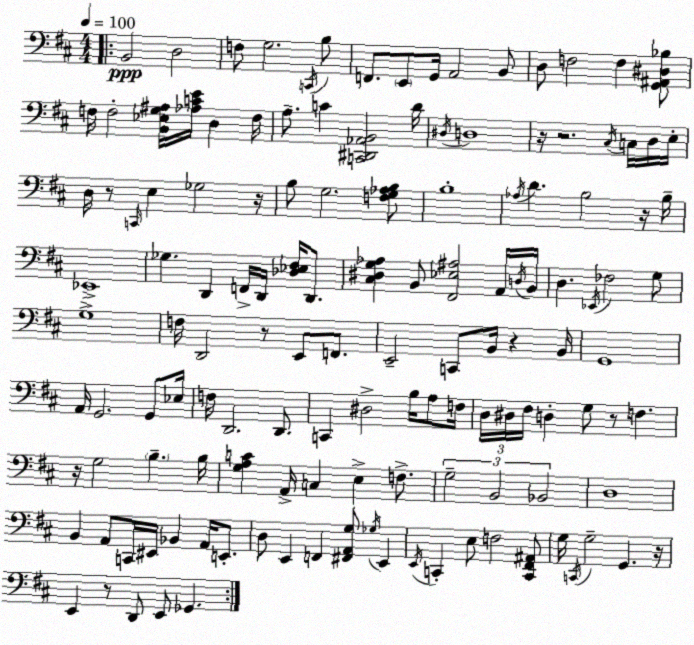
X:1
T:
M:4/4
L:1/8
Q:1/4=100
K:D clef=bass
|: !ppp!B,,4 D,4 | =F, G,6 {/=C,,/2} B, | =F,,3/2 E,, G,,/2 A,,4 B,, | D, =F,4 =F,2 [G,,^A,,^D,_B,] |
=F,/2 .=F,4 [B,,_E,G,^A,]/2 [_A,=C=E]/2 D,2 =F,/2 | !tenuto!A,3/2 =C2 [=C,,^D,,_A,,B,,]4 =D/2 | {/^D,/2} =D,8 | z/2 z6 {/C,/2} =C,/2 D,/2 .E,/2 |
D,/2 z {=C,,/2} E,2 _G,4 z/2 | B, G,6 [=F,G,_A,B,] | .B,8 | {/_A,/2} D3 B,4 z/2 !tenuto!B,/2 |
!accent!_E,,8 | _G,3 D,,2 !accent!=F,,/2 D,,/2 [_D,_E,^F,]/2 =D,,3/2 | [C,^D,G,_A,]2 B,, [F,,_E,^A,]4 =A,,/2 {/=D,/2} B,,/2 | D,3 {/_E,,/2} _F,4 G, |
!accent!G,8 | =F,/2 D,,4 z E,, =F,,3/2 | !tenuto!E,,4 =C,, B,,/2 z2 B,,/2 | G,,8 |
A,,/2 G,,6 G,, _E,/2 | =F,/2 D,,6 D,,3/2 | =C,,2 !accent!^D,4 B,/2 A, =F,/2 | (3D,/2 ^D,/2 F,/2 .=D,2 G, z =F,3 |
z/2 G,4 !tenuto!B,3 B,/2 | [G,A,=C]2 !accent!A,,/2 =C,2 !accent!E,2 !accent!=F,3/2 | (3!tenuto!G,4 B,,4 _B,,4 | D,8 |
B,,2 A,, =C,,/2 ^E,,/2 _B,,2 A,,/2 .=E,,3/2 | D, E,,2 =F,,2 [^F,,A,,G,] {/_G,/2} E,,2 | {/E,,/2} .=C,,2 E, =F,4 [=C,,^F,,^A,,] | G,/2 {/=C,,/2} !tenuto!G,4 G,,3 z/2 |
E,,2 z D,, E,, _G,,3 :|